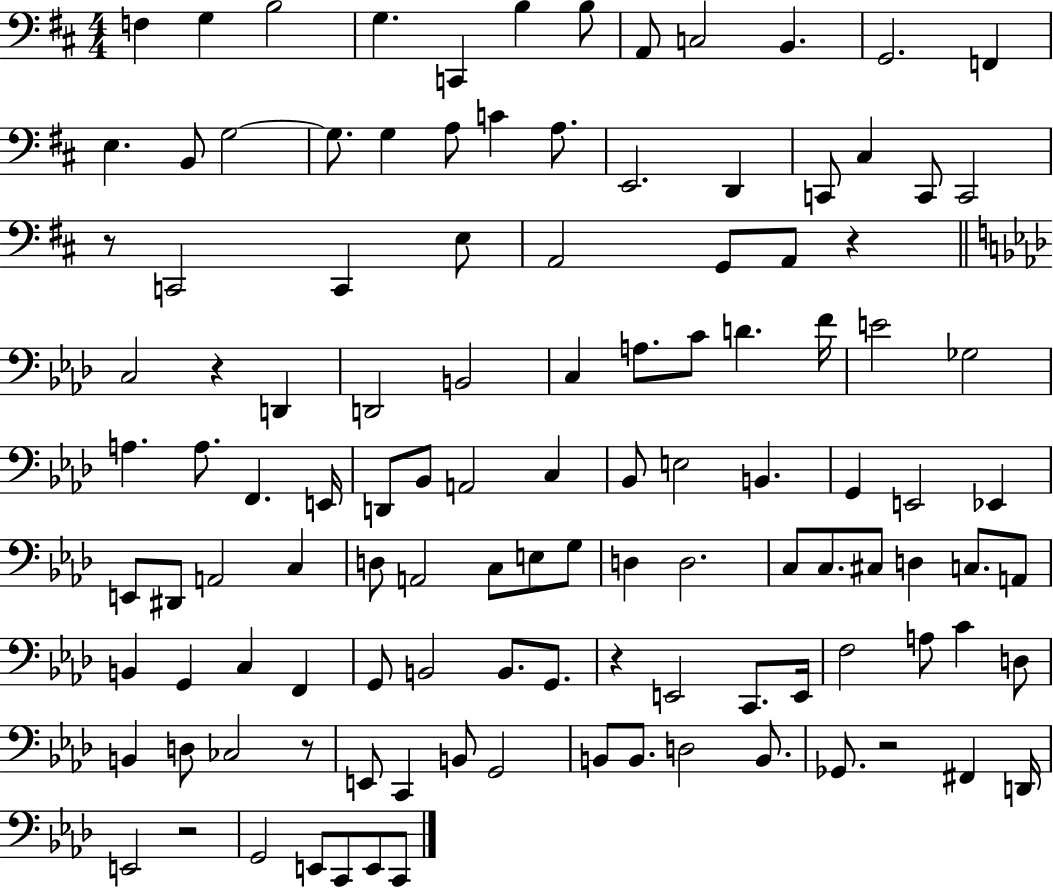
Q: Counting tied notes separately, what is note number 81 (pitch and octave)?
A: B2